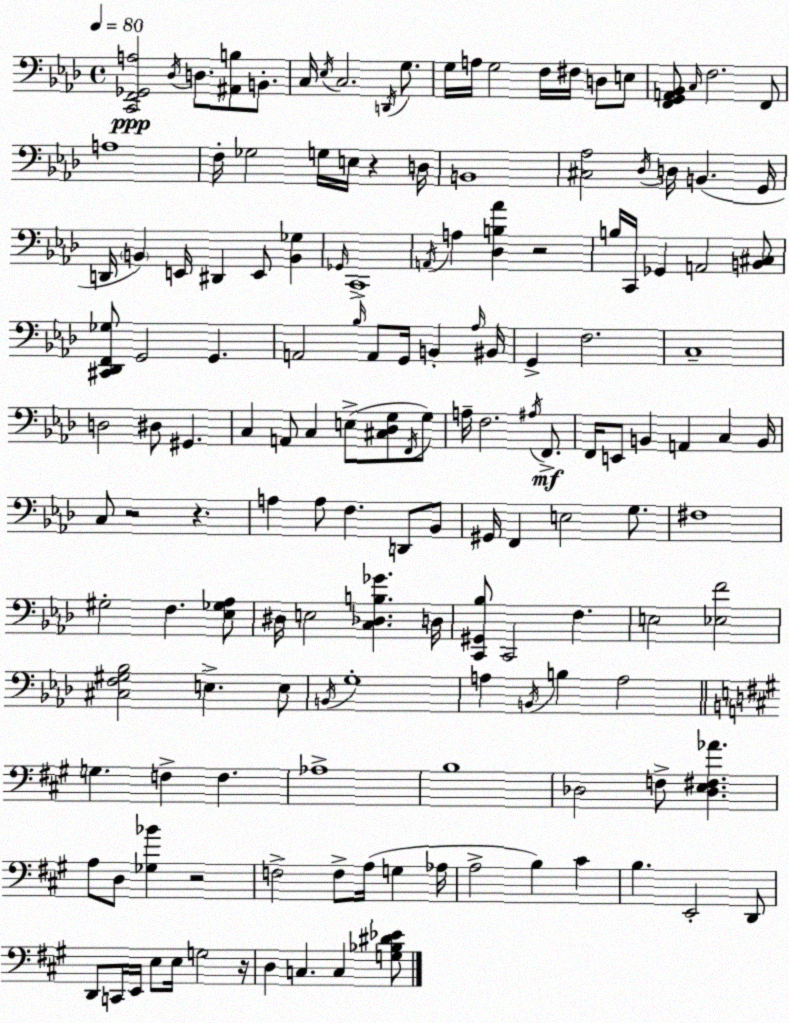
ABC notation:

X:1
T:
M:C
L:1/8
Q:1/4=80
K:Fm clef=bass
!ppp![C,,F,,_G,,=A,]4 {/D,/2} =D,3/2 [^A,,=B,] .=B,,3/2 | C,/2 {/E,/2} C,6 {/=D,,/2} G,3/2 | G,/2 =A,/2 G,4 F,/2 ^F,/2 =D, =E, | [F,,G,,=A,,B,,] {C,/2} F,6 F,, |
=A,8 | .F,/2 _G,4 =G,/2 =E,/2 z2 =D,/2 | =B,,8 | [^C,A,]4 {/D,/2} =D,/2 (=B,,3 G,,/2 |
=D,,/2 =B,,2) =E,,/2 ^D,,2 =E,, [=B,,_G,]2 | {_G,,/2} !accent!C,,8 | {/=A,,/2} =A,2 [D,=B,_A]2 z4 | =B,/2 C,,/2 _G,,2 =A,,4 [=B,,^C,] |
[^C,,D,,F,,_G,] =G,,4 =G,,3 | =A,,4 {B,/2} =A,, G,,/2 .=B,,2 {_A,/2} ^B,,/2 | !accent!G,,2 F,6 | !tenuto!C,8 |
=D,4 ^D, ^G,,3 | C,2 =A,, C,2 (!accent!=E, [^C,D,G,] {/F,,/2} G,) | !tenuto!=A,/2 F,6 {/^A,/2} !mf!!accent!F,,3/2 | F,,/2 =E,, =B,,2 =A,,2 C,2 =B,,/2 |
C, z4 z3 | =A,2 =A, F,3 =D,, B,, | ^G,,/2 F,,2 =E,4 =G,3/2 | ^F,8 |
.^G,4 F,3 [E,_G,A,] | ^D,/2 =E,4 [C,_D,=B,_G]3 =D,/2 | [C,,^G,,B,] C,,4 F,3 | =E,4 [_E,F]4 |
[^C,F,^G,B,]4 !accent!=E,3 =E, | {/=B,,/2} .G,8 | =A,2 {/=B,,/2} =B,2 =A,4 ||
K:A clef=bass
=G,3 !accent!=F,2 =F,3 | !accent!_A,8 | B,8 | _D,4 !accent!=F, [_D,E,^F,_A]3 |
A, D, [_G,_B]2 z4 | !accent!=F,4 !accent!=F, (A,/2 =G,2 _A,/2 | !accent!A,4 B,2) C2 | B,3 .E,,4 D,, |
D,, =C,,/2 E,,/2 E, E,/2 =G,4 z/2 | D,2 =C,3 =C,2 [=G,_B,^D_E] |]